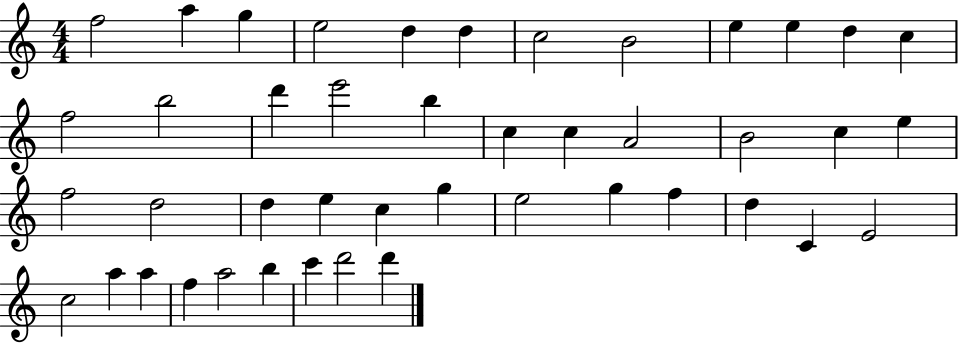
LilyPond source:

{
  \clef treble
  \numericTimeSignature
  \time 4/4
  \key c \major
  f''2 a''4 g''4 | e''2 d''4 d''4 | c''2 b'2 | e''4 e''4 d''4 c''4 | \break f''2 b''2 | d'''4 e'''2 b''4 | c''4 c''4 a'2 | b'2 c''4 e''4 | \break f''2 d''2 | d''4 e''4 c''4 g''4 | e''2 g''4 f''4 | d''4 c'4 e'2 | \break c''2 a''4 a''4 | f''4 a''2 b''4 | c'''4 d'''2 d'''4 | \bar "|."
}